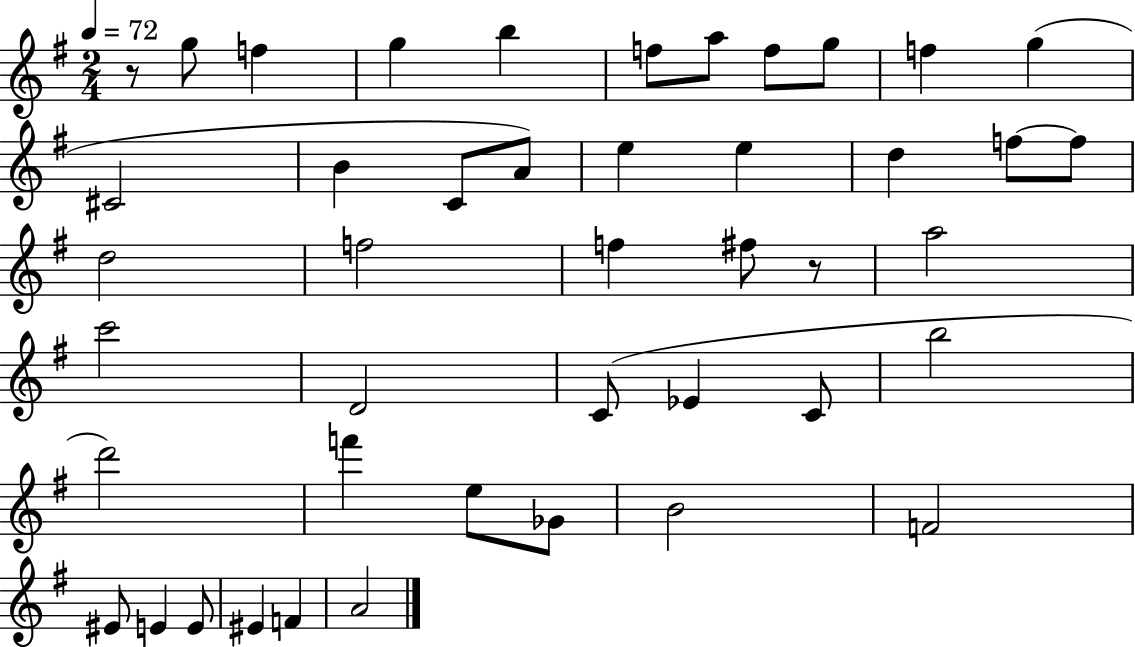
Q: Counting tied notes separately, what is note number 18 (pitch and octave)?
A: F5